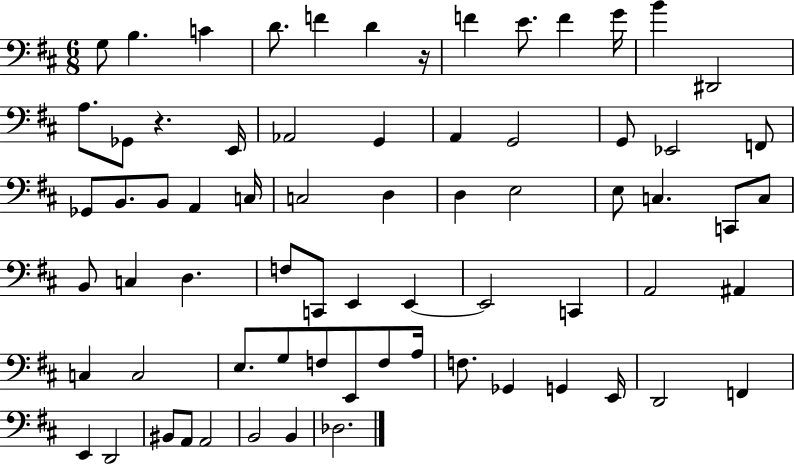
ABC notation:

X:1
T:
M:6/8
L:1/8
K:D clef=bass
G, B,3 =C2 | D3/2 =F2 D2 z/2 | =F2 E3/2 =F2 G/2 | B2 ^D,,4 |
A,3/2 _G,, z3 E,,/2 | _A,,4 G,,2 | A,,2 G,,4 | G,, _E,,4 =F,, |
_G,, B,,3/2 B,, A,,2 =C,/2 | =C,4 D,2 | D,2 E,4 | E, =C,3 =C,, =C, |
B,, =C,2 D,3 | =F, =C,, E,,2 E,,2- | E,,4 =C,,2 | A,,4 ^A,,2 |
=C,2 =C,4 | E,3/2 G, =F, E,, =F, A,/2 | =F,3/2 _G,,2 =G,,2 E,,/2 | D,,4 =F,,2 |
E,,2 D,,4 | ^B,, A,, A,,4 | B,,4 B,,2 | _D,6 |]